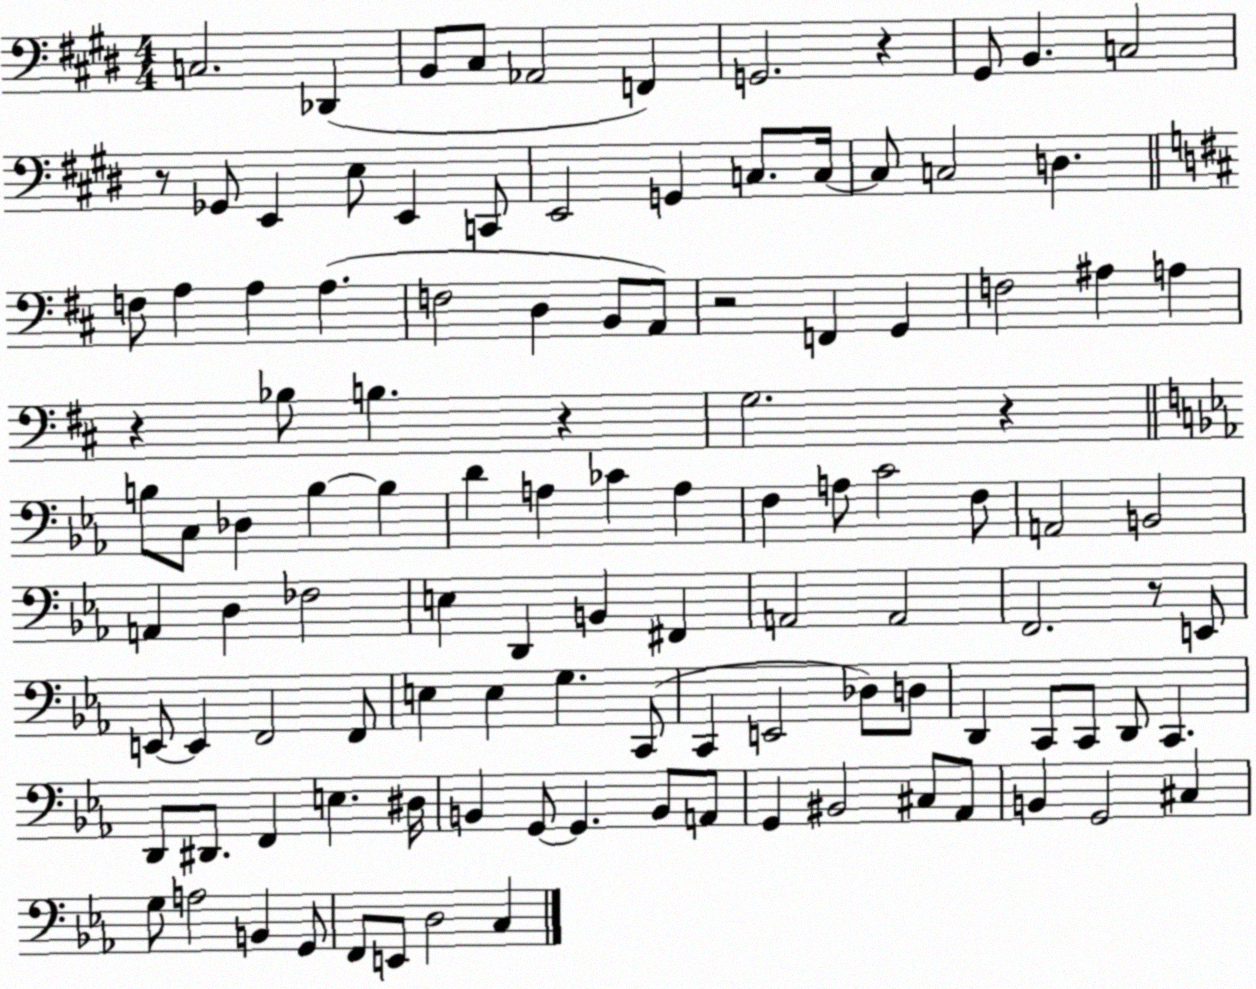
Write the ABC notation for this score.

X:1
T:
M:4/4
L:1/8
K:E clef=bass
=C,6 (_D,,2 | B,, C, _A,,4 =F,,2) | =G,,6 z2 | G,, B,,3 =C,4 |
z _G,, E,,2 E, E,,2 =C,, | E,,4 =G,,2 =C,3/2 =C,/2- | =C, =C,4 =D,3 ||
K:D clef=bass
=F, A,2 A,2 (A,3 | =F,4 D,2 B,, A,,) | z4 =F,,2 G,,2 | =F,4 ^A,2 =A,2 |
z2 _B, =B,3 z2 | G,6 z2 ||
K:Eb clef=bass
=B, C, _D,2 =B,2- =B,2 | D2 =A,2 _C2 =A,2 | F,2 =A, C4 F, | =A,,4 =B,,4 |
=A,,2 D,2 _F,4 | =E,2 D,,2 =B,,2 ^F,,2 | =A,,4 =A,,4 | F,,6 z =E,, |
=E,,- =E,,2 F,,4 F,, | =E,2 =E,2 G,3 (C,, | C,,2 =E,,4 _D,) =D, | D,,2 C,, C,, D,, C,,3 |
D,, ^D,,3/2 F,,2 =E,3 ^D,/2 | =B,,2 G,,- G,,3 =B,, =A,, | G,,2 ^B,,4 ^C, A,, | =B,,2 G,,4 ^C,2 |
G, =A,4 =B,,2 G,, | F,, =E,, D,4 C,2 |]